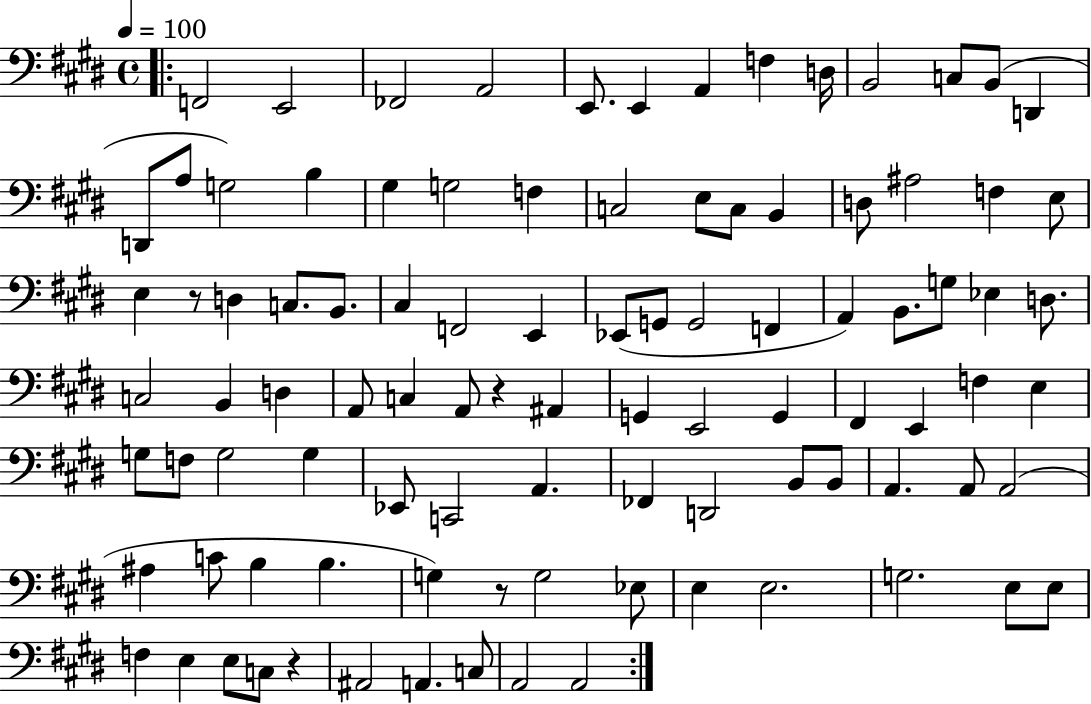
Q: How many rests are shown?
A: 4